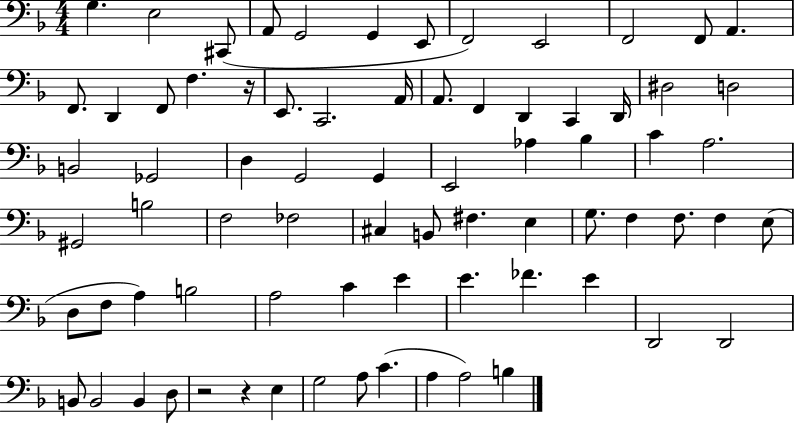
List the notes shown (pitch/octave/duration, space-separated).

G3/q. E3/h C#2/e A2/e G2/h G2/q E2/e F2/h E2/h F2/h F2/e A2/q. F2/e. D2/q F2/e F3/q. R/s E2/e. C2/h. A2/s A2/e. F2/q D2/q C2/q D2/s D#3/h D3/h B2/h Gb2/h D3/q G2/h G2/q E2/h Ab3/q Bb3/q C4/q A3/h. G#2/h B3/h F3/h Fb3/h C#3/q B2/e F#3/q. E3/q G3/e. F3/q F3/e. F3/q E3/e D3/e F3/e A3/q B3/h A3/h C4/q E4/q E4/q. Fb4/q. E4/q D2/h D2/h B2/e B2/h B2/q D3/e R/h R/q E3/q G3/h A3/e C4/q. A3/q A3/h B3/q